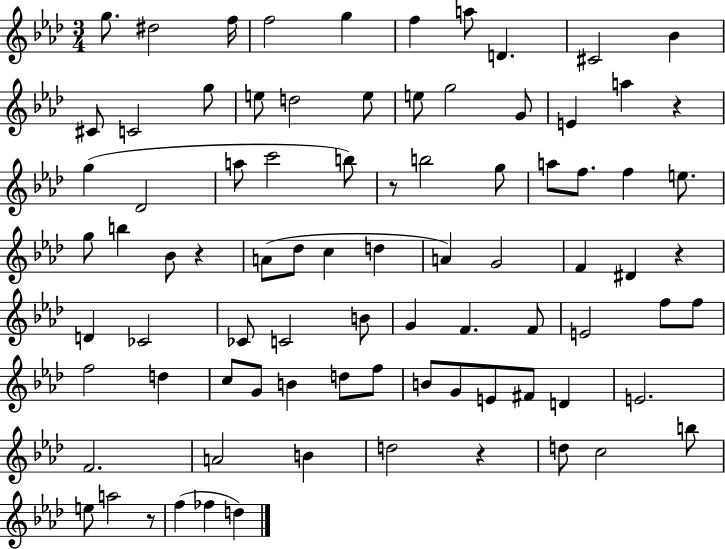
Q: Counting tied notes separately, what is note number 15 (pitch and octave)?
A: D5